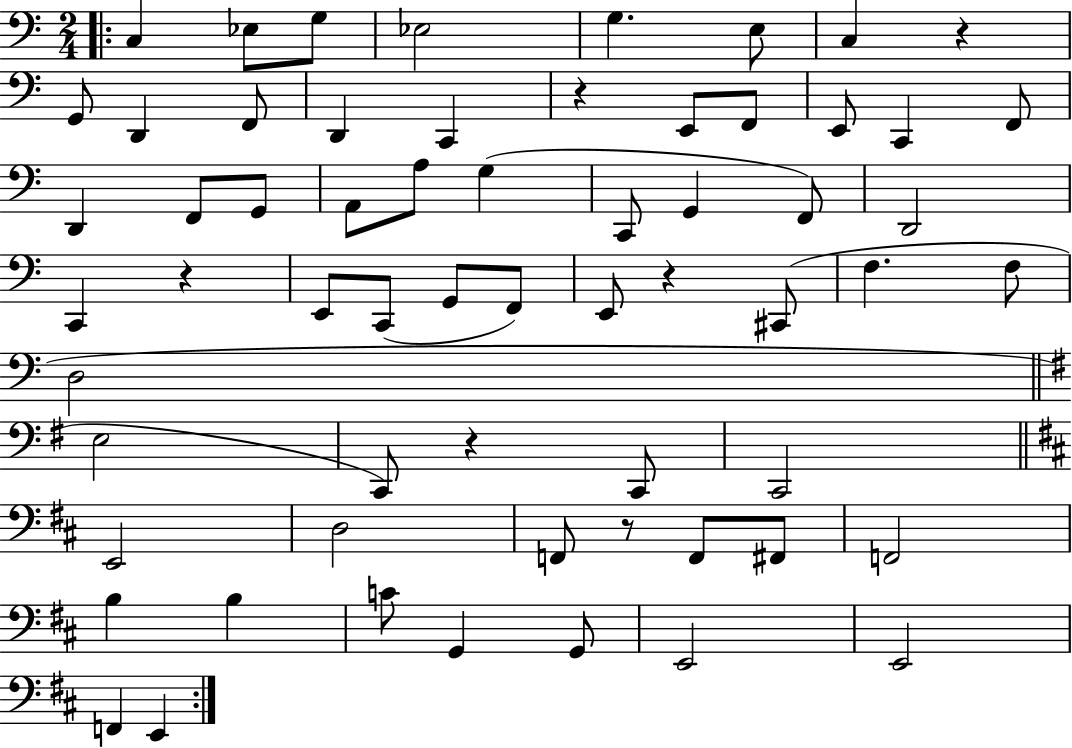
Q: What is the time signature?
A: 2/4